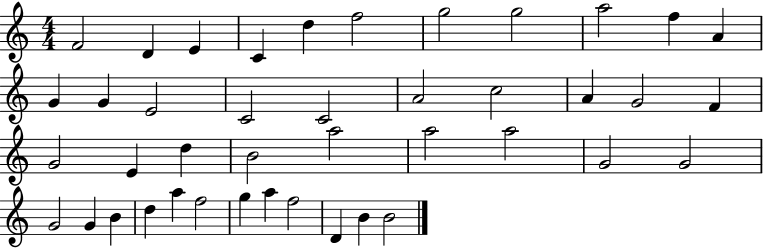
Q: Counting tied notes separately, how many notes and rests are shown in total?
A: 42